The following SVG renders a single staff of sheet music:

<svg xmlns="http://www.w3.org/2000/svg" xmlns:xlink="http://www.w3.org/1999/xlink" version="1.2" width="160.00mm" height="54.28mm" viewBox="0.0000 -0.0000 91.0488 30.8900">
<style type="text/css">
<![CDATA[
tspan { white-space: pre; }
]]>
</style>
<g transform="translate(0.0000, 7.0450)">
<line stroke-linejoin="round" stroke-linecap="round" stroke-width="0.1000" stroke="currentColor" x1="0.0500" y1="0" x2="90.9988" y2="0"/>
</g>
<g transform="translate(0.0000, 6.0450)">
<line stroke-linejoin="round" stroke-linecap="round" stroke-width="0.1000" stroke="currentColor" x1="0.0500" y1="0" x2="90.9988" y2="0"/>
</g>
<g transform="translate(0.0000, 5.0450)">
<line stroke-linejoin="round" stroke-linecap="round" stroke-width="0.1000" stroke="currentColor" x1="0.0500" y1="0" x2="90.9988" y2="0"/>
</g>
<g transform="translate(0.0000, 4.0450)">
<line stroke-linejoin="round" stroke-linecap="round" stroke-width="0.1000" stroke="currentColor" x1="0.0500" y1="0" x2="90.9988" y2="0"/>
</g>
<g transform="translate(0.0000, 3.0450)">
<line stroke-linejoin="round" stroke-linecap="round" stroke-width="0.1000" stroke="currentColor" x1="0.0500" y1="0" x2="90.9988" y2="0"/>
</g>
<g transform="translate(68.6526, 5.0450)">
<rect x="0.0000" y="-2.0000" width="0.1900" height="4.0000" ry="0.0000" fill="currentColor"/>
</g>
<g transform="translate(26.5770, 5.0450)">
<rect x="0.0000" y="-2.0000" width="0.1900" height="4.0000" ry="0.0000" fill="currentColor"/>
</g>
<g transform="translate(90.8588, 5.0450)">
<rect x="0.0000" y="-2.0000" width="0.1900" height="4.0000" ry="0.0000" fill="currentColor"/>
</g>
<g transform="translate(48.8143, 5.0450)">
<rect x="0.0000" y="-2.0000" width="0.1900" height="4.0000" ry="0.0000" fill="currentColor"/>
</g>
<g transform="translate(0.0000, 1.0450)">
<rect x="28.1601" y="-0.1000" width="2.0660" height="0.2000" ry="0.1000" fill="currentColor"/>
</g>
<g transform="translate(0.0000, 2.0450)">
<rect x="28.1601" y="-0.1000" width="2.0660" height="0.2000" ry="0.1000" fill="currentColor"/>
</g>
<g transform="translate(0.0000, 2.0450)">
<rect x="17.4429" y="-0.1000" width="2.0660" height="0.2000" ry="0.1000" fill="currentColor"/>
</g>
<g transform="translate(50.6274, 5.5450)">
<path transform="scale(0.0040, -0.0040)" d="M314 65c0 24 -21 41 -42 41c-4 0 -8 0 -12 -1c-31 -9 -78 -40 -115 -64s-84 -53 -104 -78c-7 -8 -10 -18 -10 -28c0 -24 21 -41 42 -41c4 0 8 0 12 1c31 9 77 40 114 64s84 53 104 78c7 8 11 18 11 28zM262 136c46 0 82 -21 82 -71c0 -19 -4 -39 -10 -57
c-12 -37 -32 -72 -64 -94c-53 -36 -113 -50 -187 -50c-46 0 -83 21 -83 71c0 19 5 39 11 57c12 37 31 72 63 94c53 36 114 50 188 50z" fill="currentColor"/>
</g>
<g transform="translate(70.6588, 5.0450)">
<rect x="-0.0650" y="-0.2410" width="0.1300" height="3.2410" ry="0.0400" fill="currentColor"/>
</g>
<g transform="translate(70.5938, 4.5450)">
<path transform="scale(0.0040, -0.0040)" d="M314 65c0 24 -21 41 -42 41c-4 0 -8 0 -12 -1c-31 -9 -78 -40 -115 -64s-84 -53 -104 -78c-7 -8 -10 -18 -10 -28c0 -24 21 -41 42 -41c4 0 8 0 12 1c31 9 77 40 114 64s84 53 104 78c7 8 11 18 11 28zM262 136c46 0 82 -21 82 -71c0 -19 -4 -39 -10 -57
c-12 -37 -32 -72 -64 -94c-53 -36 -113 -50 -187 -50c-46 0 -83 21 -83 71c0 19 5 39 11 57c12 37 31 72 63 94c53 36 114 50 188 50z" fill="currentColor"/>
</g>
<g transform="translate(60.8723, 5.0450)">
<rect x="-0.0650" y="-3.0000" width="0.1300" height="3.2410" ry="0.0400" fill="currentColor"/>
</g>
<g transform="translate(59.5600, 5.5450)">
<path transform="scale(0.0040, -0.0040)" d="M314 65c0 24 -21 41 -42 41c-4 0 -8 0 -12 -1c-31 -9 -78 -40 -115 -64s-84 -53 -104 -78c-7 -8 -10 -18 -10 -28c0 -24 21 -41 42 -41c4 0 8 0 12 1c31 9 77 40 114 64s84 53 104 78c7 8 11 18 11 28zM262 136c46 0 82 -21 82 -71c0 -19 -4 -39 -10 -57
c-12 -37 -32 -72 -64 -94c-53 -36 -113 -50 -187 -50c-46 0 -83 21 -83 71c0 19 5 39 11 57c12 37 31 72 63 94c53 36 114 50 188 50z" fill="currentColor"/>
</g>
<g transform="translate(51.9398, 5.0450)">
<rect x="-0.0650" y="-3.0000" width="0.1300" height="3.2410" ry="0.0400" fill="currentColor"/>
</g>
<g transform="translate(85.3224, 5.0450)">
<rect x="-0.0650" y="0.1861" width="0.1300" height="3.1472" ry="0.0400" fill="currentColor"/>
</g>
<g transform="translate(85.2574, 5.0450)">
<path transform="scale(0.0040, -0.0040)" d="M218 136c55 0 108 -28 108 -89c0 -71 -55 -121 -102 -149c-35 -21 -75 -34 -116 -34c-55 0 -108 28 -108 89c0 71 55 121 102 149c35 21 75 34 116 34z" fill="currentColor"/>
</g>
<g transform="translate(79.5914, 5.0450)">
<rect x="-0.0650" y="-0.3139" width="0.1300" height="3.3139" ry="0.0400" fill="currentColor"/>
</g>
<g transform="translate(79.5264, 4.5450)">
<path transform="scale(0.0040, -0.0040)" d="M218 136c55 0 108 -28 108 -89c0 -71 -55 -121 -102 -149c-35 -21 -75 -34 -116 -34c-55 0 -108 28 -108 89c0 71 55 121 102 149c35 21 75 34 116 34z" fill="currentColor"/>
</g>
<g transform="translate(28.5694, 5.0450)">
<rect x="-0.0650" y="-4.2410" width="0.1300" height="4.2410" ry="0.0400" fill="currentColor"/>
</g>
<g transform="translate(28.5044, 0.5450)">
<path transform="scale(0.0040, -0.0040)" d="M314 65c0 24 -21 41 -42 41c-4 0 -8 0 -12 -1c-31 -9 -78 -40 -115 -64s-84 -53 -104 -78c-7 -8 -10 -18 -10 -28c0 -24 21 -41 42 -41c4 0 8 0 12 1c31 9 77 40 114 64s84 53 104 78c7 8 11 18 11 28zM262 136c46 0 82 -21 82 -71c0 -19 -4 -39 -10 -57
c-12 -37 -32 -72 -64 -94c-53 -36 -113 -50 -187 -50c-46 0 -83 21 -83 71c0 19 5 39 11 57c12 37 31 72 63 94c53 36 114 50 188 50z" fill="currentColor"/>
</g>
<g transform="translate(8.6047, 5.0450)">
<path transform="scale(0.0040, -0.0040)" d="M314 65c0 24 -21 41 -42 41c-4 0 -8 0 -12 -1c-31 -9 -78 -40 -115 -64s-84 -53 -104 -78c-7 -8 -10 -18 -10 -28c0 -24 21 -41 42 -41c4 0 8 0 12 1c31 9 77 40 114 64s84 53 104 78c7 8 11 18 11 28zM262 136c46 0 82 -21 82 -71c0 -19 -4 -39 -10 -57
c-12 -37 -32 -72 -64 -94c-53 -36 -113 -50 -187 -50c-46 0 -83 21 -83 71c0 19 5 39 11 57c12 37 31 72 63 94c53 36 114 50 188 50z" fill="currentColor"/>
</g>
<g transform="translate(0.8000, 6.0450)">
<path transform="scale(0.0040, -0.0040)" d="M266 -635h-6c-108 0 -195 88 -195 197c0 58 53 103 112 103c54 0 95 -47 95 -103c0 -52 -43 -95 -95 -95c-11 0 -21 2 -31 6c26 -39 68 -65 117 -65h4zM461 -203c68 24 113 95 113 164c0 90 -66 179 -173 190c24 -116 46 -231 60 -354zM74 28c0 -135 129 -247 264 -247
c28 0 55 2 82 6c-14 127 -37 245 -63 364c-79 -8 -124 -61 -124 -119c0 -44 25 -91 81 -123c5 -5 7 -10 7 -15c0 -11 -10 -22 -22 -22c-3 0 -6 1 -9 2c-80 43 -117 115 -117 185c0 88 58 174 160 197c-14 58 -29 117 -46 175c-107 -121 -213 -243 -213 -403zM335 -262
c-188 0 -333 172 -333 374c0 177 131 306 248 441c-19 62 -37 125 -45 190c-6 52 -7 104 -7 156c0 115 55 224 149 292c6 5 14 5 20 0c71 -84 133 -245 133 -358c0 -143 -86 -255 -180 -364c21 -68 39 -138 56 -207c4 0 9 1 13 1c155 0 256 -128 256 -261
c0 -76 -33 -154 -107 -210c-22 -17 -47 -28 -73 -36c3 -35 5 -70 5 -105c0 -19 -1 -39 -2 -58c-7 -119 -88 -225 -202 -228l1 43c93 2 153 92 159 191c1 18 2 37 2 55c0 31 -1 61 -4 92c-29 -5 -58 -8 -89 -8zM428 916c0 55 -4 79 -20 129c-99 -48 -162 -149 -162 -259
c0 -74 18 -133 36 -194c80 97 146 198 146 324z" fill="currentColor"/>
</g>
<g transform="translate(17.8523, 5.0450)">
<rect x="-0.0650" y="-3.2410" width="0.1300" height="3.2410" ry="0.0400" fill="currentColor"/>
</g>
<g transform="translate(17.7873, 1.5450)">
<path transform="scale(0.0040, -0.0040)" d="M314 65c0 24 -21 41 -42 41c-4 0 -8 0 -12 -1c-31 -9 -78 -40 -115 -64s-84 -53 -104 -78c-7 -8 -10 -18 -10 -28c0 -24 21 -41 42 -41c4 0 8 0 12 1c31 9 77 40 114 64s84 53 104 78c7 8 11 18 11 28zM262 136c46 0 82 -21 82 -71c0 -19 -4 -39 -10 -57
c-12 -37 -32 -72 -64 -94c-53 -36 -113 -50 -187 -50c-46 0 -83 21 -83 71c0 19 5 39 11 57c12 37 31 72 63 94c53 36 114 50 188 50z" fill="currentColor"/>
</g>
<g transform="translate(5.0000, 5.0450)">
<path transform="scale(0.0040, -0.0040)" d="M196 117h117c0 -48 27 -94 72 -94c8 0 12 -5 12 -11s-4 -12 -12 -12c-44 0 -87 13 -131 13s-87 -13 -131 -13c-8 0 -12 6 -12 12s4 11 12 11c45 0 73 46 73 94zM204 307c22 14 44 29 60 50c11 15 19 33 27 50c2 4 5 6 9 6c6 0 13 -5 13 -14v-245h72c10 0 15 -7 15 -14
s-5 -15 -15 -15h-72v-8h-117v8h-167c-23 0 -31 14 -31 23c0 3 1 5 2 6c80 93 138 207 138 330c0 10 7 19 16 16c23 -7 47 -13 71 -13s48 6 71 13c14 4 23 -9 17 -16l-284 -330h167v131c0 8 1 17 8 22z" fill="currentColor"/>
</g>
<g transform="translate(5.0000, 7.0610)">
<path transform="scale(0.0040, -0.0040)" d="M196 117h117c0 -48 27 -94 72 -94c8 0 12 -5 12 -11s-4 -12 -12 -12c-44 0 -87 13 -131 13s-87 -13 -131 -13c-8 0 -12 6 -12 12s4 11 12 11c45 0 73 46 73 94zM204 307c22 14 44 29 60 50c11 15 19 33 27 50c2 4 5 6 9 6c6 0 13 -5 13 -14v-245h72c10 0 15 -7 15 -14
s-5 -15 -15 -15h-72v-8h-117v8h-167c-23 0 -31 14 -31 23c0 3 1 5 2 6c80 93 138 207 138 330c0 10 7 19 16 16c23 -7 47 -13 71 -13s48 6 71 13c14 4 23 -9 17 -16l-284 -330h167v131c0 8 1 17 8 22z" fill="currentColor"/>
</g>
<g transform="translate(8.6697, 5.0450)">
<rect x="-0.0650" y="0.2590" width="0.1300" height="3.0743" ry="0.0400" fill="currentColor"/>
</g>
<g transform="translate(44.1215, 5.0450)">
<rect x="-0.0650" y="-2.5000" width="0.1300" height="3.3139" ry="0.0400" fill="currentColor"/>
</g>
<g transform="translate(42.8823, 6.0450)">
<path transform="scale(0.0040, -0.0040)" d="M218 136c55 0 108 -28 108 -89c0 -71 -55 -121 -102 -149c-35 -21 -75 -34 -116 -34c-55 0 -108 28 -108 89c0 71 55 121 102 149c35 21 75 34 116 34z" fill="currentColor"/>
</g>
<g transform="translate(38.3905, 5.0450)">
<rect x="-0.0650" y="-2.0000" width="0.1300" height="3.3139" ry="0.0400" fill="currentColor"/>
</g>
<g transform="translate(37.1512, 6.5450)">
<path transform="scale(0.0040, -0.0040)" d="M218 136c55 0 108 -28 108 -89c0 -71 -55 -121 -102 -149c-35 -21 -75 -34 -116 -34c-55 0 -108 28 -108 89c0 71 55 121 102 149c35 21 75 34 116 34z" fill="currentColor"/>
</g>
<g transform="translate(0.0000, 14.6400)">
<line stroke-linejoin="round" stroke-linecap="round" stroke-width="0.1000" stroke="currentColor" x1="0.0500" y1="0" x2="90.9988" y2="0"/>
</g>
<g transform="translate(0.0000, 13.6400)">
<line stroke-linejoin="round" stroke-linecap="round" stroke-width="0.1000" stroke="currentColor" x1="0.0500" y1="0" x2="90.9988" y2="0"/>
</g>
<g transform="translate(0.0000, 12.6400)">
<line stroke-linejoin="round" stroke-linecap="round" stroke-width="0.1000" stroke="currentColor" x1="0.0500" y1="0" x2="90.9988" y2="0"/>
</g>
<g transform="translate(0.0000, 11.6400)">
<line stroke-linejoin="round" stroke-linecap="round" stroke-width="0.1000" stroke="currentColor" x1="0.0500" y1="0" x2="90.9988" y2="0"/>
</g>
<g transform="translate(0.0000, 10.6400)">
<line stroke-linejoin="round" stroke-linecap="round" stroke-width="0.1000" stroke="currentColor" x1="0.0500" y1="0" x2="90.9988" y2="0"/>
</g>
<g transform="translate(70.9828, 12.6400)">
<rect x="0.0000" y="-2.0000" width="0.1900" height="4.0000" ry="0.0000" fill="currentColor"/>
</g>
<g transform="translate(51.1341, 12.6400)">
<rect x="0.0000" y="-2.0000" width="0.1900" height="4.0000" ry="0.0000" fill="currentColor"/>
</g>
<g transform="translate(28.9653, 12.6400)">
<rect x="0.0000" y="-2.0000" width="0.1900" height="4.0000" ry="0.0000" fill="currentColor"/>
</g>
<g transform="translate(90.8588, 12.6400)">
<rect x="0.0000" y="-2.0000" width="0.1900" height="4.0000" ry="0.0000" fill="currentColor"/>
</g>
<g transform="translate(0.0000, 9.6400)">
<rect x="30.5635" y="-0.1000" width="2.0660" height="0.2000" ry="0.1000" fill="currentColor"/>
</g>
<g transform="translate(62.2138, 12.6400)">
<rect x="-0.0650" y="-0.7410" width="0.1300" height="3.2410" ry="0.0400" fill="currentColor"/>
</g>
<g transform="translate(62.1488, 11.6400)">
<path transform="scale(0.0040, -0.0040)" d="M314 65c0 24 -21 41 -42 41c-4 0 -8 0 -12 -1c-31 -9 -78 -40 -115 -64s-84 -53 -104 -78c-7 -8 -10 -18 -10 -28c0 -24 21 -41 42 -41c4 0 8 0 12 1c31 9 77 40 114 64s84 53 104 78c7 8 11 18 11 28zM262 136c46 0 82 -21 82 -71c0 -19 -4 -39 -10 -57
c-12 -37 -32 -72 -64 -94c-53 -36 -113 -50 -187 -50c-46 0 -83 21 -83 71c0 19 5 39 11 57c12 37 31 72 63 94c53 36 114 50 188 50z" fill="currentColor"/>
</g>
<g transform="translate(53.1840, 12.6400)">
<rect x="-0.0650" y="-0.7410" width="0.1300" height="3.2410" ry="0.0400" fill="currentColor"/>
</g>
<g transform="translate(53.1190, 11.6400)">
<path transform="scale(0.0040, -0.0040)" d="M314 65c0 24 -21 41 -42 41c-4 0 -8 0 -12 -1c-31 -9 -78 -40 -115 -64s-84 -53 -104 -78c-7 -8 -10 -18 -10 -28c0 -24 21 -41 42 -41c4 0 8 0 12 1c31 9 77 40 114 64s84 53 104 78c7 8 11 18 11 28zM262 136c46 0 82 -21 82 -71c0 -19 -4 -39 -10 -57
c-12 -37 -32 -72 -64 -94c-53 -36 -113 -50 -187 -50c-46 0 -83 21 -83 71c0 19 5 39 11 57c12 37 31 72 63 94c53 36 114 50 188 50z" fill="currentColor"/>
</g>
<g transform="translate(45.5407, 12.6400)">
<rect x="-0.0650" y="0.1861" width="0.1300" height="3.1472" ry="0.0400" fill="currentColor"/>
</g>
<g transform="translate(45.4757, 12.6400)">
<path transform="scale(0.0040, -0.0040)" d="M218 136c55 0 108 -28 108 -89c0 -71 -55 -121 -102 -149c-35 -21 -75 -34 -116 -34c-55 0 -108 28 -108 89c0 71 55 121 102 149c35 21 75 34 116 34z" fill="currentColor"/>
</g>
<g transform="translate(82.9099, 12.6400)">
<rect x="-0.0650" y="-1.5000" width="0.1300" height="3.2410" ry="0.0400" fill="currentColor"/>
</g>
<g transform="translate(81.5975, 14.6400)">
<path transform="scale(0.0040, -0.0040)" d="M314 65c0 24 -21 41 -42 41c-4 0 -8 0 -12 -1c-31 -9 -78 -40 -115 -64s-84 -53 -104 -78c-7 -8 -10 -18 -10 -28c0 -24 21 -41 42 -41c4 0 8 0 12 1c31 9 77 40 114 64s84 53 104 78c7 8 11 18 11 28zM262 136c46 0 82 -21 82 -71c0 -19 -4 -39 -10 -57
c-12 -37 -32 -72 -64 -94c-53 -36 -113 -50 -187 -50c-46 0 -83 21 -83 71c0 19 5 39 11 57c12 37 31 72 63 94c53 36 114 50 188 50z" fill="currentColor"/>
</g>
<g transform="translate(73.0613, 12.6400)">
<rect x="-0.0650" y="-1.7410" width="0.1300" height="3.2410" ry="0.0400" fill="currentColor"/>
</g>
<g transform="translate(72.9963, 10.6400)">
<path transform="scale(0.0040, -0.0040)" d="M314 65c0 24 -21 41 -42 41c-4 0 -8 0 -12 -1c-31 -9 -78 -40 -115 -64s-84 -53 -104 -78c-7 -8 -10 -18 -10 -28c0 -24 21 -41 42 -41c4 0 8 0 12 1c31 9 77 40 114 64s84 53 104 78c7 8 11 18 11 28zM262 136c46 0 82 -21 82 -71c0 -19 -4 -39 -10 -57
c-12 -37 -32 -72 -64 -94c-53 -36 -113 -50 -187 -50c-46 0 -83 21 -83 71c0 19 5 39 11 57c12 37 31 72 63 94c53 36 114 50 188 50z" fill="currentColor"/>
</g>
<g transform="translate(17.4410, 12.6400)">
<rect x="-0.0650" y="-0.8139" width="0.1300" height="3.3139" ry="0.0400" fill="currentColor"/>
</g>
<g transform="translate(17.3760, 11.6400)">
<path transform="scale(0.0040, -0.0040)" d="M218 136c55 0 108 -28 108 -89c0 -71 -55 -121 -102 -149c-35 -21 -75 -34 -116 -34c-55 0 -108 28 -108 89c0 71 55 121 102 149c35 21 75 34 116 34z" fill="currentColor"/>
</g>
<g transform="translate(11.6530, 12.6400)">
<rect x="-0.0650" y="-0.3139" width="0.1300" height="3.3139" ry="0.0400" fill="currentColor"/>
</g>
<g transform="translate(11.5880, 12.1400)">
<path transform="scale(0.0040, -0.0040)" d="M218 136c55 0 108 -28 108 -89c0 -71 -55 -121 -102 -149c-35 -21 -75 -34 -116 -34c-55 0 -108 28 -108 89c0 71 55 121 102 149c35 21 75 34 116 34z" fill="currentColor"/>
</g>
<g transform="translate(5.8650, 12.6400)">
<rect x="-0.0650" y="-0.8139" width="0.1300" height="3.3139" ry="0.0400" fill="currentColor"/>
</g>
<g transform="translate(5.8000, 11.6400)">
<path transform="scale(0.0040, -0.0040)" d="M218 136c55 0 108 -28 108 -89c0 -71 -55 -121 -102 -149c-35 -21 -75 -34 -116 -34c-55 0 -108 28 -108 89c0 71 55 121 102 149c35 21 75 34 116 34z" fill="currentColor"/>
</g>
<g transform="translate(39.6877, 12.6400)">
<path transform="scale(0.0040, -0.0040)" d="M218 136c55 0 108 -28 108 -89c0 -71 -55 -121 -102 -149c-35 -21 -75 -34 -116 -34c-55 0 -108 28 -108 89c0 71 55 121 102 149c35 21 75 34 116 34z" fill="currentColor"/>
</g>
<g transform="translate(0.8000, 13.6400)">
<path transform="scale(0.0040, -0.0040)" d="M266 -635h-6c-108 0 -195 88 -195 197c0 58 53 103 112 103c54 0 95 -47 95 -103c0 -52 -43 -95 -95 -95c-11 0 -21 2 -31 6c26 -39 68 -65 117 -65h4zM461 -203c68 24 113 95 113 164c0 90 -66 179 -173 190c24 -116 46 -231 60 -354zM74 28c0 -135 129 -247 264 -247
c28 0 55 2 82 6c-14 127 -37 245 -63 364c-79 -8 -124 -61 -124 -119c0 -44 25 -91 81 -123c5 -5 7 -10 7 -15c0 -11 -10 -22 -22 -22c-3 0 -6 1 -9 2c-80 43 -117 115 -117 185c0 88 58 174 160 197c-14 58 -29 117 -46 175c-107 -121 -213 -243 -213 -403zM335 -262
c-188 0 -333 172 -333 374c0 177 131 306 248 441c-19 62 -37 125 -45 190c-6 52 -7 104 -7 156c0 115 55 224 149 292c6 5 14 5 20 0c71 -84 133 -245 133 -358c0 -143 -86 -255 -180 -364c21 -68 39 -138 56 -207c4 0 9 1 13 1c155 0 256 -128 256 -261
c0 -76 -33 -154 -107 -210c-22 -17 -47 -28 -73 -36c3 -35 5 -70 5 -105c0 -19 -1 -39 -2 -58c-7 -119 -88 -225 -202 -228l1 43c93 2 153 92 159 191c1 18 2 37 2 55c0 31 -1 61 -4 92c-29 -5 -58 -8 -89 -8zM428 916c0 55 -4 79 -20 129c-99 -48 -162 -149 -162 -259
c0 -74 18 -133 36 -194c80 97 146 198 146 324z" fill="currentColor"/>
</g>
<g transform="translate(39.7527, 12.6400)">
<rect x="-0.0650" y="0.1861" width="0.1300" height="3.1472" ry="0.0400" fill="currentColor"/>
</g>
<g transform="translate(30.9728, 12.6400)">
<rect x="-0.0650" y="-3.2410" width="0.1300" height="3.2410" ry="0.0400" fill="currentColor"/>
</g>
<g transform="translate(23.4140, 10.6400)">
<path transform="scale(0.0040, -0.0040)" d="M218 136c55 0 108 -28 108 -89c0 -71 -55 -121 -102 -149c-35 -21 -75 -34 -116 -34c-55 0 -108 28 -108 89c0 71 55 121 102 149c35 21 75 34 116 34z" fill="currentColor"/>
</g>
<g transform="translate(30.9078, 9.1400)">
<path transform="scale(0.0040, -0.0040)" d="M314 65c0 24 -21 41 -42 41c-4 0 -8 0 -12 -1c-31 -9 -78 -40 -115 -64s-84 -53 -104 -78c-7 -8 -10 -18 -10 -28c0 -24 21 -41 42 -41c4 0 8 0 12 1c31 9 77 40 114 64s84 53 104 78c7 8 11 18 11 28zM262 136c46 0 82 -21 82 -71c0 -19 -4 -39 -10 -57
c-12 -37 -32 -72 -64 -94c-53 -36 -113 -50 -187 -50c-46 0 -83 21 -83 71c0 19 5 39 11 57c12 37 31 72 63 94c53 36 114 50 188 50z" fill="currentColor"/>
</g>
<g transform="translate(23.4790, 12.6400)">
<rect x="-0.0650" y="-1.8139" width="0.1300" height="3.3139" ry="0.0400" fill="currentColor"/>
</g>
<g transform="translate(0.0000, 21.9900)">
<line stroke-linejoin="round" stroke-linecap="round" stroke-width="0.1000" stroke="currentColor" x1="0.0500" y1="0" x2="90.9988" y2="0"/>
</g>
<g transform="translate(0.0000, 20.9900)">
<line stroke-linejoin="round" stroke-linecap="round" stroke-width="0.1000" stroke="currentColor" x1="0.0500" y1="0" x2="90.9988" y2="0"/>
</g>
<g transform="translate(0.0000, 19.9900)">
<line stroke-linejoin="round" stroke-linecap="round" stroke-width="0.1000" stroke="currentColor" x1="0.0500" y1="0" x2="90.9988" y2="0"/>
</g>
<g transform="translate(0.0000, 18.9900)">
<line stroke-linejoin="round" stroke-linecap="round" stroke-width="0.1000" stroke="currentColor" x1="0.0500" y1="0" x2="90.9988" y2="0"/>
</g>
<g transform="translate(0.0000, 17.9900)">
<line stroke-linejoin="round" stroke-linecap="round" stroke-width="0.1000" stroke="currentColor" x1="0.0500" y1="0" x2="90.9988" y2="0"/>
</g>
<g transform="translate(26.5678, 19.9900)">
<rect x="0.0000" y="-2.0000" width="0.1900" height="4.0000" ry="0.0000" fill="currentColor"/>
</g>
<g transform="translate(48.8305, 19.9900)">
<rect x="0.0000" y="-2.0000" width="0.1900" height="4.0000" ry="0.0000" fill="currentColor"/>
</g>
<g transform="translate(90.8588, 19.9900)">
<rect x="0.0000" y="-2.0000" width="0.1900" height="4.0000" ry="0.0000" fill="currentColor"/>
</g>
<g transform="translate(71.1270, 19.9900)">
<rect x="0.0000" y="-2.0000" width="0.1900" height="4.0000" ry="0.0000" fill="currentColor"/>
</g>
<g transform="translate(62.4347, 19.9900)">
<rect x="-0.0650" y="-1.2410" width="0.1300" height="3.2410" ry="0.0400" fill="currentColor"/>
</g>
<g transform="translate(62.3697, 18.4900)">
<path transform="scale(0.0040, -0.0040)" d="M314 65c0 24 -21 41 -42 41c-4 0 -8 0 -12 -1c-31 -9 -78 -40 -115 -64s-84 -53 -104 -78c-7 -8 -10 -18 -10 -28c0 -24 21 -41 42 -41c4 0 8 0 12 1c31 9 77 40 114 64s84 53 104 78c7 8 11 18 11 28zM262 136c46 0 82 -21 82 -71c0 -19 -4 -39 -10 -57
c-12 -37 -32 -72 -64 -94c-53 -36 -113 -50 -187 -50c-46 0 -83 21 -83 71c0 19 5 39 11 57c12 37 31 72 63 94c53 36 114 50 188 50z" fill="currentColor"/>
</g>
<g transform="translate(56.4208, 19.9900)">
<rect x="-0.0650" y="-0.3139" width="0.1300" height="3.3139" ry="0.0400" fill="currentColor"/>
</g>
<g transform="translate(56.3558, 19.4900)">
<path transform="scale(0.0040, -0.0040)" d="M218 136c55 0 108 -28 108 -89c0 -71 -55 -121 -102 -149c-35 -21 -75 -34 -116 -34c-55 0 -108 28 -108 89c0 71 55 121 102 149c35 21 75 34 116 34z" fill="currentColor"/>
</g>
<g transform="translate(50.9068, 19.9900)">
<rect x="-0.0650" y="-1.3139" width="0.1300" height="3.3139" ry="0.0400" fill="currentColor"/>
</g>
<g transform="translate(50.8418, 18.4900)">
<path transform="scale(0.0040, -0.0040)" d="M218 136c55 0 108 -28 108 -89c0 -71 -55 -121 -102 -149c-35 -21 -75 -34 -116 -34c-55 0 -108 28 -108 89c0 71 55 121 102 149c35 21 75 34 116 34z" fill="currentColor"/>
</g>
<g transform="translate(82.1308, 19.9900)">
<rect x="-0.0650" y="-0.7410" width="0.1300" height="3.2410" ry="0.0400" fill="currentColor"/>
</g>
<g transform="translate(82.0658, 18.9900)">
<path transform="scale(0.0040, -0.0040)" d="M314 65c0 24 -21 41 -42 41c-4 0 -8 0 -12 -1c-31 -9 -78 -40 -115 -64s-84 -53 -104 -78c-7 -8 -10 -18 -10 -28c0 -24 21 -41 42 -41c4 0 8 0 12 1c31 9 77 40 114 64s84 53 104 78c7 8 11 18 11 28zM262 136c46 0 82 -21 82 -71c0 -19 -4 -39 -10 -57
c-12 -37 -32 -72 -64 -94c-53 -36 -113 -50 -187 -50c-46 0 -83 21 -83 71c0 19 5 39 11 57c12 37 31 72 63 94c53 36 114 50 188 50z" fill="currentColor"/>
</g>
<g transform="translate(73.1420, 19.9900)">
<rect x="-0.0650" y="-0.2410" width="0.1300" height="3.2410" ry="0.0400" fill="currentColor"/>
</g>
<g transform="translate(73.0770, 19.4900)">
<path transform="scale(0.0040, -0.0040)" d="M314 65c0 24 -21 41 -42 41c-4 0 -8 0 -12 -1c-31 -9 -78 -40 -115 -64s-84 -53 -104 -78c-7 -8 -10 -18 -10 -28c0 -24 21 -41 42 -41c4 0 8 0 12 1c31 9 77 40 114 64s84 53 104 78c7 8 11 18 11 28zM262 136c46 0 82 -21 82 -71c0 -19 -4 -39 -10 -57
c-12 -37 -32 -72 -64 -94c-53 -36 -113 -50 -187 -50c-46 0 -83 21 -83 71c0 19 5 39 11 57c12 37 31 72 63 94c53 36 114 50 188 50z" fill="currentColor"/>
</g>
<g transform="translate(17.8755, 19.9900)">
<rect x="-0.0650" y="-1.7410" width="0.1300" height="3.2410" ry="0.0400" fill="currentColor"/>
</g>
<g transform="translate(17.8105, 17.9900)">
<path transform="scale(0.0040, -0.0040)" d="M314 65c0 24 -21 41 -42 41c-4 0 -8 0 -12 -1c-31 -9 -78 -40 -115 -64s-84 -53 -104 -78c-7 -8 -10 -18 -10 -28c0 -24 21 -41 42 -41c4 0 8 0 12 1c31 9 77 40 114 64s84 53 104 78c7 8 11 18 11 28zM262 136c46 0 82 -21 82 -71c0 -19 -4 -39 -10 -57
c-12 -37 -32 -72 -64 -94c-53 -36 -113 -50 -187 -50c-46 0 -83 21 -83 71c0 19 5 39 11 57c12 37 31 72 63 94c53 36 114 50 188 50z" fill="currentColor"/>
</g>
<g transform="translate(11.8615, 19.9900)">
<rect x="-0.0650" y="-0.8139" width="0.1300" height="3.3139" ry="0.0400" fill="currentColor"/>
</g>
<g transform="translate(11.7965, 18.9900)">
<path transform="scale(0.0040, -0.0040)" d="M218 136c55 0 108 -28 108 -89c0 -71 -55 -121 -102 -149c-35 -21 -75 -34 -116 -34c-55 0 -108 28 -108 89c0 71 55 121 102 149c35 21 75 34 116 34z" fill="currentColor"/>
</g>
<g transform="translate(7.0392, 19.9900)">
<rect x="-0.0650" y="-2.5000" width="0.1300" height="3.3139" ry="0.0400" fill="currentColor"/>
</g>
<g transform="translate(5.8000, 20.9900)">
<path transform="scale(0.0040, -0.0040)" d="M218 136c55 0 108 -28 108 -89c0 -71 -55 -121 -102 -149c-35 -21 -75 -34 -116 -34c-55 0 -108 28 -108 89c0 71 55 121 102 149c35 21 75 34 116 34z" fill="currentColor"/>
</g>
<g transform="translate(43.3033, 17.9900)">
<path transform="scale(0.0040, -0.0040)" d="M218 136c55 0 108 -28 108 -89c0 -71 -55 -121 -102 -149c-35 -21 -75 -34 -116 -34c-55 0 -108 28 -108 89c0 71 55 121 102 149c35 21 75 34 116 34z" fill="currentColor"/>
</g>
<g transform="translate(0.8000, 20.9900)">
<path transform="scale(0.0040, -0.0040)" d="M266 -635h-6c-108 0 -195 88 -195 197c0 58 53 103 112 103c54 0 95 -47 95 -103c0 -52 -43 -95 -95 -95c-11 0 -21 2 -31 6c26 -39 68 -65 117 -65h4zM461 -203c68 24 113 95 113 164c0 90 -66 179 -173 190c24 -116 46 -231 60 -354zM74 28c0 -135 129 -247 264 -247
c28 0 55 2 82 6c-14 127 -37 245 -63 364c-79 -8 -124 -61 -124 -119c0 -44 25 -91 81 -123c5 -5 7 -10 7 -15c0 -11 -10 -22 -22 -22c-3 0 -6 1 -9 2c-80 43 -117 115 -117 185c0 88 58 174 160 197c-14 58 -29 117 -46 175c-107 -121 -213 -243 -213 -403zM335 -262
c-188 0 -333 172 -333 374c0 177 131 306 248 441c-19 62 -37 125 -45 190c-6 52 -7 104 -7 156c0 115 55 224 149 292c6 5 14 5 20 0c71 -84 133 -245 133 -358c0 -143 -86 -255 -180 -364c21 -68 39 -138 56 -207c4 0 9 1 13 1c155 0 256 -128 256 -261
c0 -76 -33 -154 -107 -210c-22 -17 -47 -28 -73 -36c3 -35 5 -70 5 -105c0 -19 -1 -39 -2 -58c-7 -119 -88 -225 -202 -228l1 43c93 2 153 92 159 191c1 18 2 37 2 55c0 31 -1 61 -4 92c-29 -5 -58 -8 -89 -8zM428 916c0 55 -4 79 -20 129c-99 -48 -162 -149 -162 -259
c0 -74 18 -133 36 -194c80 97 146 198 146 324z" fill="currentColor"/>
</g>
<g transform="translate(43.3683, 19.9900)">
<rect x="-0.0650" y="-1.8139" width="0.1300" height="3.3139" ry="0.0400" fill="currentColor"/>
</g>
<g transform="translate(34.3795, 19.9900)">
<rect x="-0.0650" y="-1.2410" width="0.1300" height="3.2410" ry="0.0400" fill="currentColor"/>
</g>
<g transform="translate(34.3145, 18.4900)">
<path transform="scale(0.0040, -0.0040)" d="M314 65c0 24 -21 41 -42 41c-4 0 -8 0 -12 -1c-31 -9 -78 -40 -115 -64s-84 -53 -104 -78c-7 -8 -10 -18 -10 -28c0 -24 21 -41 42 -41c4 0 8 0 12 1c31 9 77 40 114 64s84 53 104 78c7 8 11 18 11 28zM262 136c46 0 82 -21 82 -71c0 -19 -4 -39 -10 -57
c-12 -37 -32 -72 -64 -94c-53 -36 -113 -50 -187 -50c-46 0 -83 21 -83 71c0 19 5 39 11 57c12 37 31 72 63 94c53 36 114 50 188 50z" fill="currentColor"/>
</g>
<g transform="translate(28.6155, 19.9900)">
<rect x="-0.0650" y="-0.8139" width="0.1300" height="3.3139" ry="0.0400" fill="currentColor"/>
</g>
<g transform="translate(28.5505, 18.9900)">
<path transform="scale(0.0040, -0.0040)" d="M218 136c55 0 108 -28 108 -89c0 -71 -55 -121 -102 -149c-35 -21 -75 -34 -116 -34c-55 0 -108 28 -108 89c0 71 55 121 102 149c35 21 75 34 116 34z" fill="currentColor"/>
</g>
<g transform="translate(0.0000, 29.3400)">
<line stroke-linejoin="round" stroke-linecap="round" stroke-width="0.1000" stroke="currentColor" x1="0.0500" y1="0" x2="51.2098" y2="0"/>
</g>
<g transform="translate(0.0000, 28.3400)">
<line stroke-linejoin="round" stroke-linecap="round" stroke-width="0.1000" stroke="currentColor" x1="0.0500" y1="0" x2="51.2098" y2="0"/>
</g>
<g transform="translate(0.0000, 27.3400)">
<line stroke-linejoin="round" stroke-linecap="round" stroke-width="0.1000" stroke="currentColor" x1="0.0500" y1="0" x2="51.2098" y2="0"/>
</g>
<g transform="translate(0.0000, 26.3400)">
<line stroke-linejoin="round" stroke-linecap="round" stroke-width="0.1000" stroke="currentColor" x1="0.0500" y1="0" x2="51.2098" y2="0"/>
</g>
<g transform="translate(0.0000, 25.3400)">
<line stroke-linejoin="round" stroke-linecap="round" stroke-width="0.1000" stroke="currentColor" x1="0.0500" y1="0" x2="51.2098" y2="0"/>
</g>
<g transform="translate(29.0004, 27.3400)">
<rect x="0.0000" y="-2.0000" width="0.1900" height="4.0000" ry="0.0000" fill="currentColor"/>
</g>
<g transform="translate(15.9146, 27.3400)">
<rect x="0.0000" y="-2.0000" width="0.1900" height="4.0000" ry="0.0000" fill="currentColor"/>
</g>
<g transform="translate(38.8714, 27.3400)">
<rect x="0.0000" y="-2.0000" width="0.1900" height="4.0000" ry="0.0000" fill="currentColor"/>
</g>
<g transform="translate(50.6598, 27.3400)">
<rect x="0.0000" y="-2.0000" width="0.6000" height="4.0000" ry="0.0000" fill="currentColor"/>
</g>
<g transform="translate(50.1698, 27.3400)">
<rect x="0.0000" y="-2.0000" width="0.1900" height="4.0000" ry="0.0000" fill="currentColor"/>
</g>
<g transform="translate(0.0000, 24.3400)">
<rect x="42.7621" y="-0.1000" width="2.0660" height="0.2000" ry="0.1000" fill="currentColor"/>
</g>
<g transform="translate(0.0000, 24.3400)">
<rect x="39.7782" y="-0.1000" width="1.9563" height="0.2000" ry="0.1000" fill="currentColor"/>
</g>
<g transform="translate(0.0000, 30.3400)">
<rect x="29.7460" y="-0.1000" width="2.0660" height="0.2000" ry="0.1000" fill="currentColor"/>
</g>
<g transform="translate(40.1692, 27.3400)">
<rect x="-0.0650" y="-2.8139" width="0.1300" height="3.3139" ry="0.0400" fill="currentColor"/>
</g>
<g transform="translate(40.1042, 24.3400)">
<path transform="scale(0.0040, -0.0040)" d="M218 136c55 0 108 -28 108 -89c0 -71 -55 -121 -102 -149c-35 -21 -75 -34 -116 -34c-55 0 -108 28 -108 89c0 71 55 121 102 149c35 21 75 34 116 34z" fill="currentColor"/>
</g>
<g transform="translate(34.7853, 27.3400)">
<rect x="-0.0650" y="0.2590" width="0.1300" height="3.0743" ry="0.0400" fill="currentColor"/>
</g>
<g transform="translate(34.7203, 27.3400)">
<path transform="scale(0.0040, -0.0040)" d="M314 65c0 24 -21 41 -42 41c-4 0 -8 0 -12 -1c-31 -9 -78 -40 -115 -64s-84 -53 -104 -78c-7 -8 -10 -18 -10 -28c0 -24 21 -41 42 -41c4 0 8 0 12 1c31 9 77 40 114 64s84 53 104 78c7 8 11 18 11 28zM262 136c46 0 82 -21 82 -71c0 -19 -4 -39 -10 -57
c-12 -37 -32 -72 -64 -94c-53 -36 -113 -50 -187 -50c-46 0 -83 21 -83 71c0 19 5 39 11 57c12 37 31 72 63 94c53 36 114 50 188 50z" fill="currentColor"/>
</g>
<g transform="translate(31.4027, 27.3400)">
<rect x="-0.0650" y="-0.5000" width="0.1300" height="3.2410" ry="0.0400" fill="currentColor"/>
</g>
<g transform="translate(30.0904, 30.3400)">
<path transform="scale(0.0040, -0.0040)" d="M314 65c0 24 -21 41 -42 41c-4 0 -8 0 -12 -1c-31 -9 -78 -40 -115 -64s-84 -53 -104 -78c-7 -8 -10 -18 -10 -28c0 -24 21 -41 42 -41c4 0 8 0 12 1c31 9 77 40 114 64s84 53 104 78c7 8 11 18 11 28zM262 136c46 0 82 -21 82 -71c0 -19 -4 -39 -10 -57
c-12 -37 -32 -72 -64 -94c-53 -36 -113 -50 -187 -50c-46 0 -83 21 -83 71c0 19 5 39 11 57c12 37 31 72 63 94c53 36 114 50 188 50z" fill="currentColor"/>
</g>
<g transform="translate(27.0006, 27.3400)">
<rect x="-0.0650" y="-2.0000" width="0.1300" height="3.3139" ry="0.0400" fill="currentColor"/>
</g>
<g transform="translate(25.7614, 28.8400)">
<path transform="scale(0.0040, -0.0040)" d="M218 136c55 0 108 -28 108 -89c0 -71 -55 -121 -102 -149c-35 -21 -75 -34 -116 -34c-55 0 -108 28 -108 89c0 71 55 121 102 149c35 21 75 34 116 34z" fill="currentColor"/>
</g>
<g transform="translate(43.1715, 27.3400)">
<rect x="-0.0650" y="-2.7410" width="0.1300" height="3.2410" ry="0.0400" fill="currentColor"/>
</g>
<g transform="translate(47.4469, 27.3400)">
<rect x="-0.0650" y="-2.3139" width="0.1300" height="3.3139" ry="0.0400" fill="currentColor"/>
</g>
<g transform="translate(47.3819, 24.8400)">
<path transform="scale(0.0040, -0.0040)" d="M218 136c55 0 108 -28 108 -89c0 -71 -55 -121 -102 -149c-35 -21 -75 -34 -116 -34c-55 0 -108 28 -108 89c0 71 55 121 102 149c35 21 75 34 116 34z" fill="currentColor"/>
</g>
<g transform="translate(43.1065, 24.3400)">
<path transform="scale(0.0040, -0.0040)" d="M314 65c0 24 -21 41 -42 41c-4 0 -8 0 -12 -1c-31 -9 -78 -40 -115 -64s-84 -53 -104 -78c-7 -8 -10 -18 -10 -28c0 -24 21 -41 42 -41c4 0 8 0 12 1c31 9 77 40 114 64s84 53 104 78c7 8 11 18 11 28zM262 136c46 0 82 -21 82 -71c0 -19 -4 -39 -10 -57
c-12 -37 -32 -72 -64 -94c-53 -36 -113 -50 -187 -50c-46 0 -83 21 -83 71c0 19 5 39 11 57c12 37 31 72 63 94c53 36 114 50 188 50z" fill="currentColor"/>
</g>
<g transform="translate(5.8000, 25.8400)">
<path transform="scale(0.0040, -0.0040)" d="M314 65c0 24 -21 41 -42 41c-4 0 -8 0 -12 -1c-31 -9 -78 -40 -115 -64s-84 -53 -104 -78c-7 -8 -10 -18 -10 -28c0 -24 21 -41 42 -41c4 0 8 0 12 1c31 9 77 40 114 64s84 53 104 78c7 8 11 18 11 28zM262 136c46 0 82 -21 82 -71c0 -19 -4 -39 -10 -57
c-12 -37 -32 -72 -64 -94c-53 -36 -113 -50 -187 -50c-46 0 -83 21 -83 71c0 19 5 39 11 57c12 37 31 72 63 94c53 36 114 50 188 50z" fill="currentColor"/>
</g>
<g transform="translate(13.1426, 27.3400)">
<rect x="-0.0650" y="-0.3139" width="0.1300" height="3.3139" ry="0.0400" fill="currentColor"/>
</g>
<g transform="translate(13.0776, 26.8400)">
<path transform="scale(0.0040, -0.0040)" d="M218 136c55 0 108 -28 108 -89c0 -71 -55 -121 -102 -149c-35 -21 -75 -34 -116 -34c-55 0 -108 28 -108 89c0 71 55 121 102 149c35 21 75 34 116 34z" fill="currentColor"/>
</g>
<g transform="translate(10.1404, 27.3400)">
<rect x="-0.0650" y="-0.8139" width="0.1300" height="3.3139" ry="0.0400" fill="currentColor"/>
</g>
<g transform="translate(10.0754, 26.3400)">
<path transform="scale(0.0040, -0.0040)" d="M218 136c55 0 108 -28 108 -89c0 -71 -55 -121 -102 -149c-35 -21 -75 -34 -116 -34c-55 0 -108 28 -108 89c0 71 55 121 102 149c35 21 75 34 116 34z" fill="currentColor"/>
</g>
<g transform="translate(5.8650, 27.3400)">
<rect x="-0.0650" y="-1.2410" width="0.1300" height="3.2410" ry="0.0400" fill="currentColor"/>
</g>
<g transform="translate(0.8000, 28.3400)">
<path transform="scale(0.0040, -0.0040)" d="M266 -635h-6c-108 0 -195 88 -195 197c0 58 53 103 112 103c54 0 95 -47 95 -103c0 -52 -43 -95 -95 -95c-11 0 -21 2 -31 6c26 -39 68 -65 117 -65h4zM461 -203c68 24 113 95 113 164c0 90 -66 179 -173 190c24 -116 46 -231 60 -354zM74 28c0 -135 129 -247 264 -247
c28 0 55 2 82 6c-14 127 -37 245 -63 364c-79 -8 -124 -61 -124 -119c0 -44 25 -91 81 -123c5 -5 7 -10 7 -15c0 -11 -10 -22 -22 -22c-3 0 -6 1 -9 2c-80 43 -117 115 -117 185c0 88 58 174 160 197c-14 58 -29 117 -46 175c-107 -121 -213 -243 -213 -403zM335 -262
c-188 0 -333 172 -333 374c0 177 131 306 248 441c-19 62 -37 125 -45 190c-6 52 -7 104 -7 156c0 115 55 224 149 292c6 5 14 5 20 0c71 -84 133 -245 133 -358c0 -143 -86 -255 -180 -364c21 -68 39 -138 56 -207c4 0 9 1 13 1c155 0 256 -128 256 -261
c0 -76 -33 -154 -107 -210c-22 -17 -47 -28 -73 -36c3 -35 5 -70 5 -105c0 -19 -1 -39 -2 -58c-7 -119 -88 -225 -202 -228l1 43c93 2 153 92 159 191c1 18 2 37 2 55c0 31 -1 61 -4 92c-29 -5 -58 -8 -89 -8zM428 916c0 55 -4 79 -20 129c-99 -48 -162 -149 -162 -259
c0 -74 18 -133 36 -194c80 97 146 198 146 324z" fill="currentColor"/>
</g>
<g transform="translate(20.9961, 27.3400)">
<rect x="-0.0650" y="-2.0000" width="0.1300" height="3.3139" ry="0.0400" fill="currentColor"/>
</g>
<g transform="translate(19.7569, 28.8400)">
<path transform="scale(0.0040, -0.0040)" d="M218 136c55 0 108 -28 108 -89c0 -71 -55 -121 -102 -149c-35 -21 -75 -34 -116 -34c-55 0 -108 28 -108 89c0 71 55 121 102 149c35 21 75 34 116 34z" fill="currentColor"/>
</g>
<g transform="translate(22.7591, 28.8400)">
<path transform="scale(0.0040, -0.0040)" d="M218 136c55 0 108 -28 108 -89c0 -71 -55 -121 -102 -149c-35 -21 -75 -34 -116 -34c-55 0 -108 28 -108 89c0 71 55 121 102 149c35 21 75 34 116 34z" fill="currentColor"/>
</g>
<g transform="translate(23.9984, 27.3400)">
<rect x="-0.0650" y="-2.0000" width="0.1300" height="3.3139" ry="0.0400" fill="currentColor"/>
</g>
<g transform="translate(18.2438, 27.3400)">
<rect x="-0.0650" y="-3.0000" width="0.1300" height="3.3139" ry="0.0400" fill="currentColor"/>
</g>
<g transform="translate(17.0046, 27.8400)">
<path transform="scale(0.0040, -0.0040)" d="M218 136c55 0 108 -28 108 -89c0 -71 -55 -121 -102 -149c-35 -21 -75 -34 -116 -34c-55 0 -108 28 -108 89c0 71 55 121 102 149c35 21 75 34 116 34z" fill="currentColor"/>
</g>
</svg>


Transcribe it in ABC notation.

X:1
T:
M:4/4
L:1/8
K:C
B4 b4 | d'4 F2 G2 | A4 A4 | c4 c2 B2 |
d2 c2 d2 f2 | b4 B2 B2 | d4 d4 | f4 E4 |
G2 d2 f4 | d2 e4 f2 | e2 c2 e4 | c4 d4 |
e4 d2 c2 | A2 F2 F2 F2 | C4 B4 | a2 a4 g2 |]